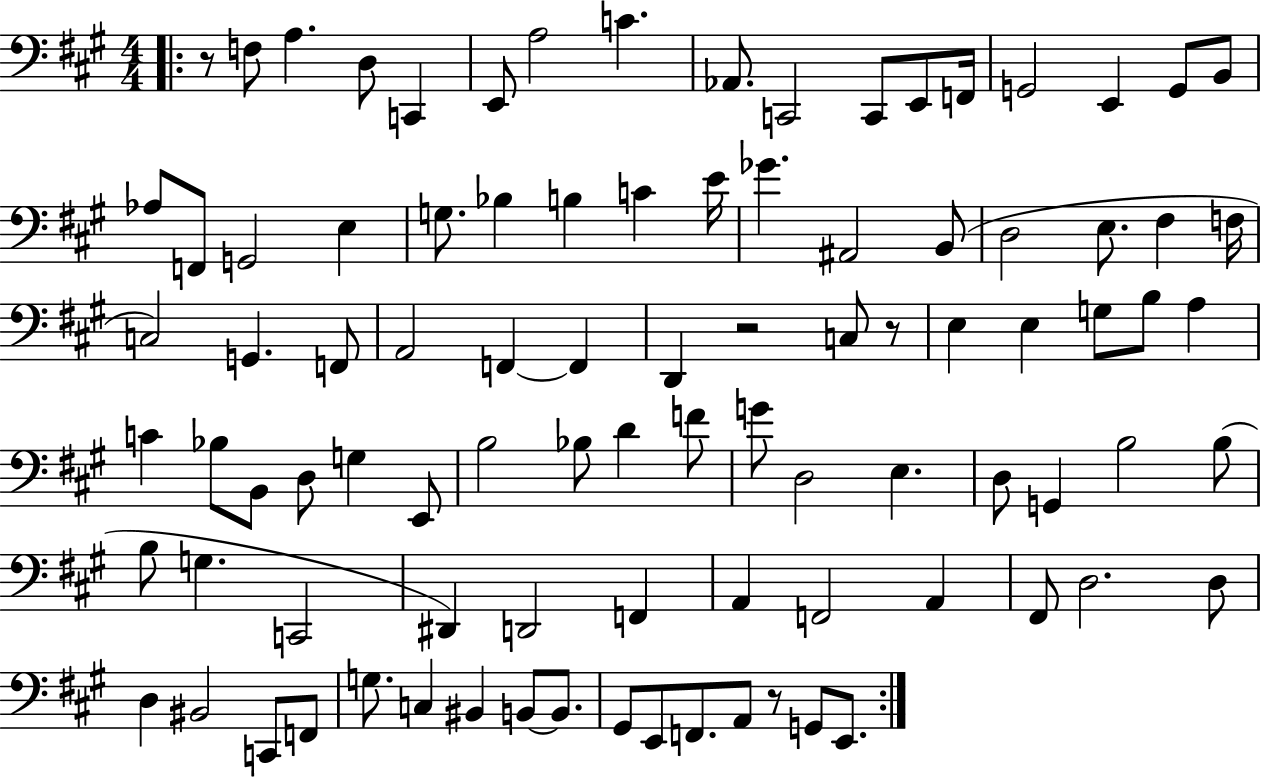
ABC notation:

X:1
T:
M:4/4
L:1/8
K:A clef=bass
|: z =F, A,3 D, =C,,2 | E,, A,4 =C3 | _A,,3/2 =C,,4 =C,, E,, =F,,/2 | =G,,4 E,,2 =G,, B,, |
_A, =F,, =G,,4 E,2 | =G,3/2 _B,2 =B,2 =C2 E/2 | _G3 ^A,,4 (B,, | D,4 E,3/2 F,2 =F,/2 |
=C,4) =G,,3 =F,, | A,,4 =F,,2- =F,,2 | D,,2 z4 =C, z | E,2 E,2 =G, B, A,2 |
=C2 _B, =B,, D, =G,2 E,, | B,4 _B, D2 =F | =G D,4 E,3 | D, =G,,2 B,4 (B, |
B, =G,3 =C,,4 | ^D,,2) =D,,4 =F,,2 | A,,2 =F,,4 A,,2 | F,, D,6 D, |
D,2 ^B,,4 =C,, =F,, | =G,3/2 =C,2 ^B,,2 =B,,- =B,,3/2 | G,, E,, =F,,3/2 A,, z =G,, E,,3/2 :|